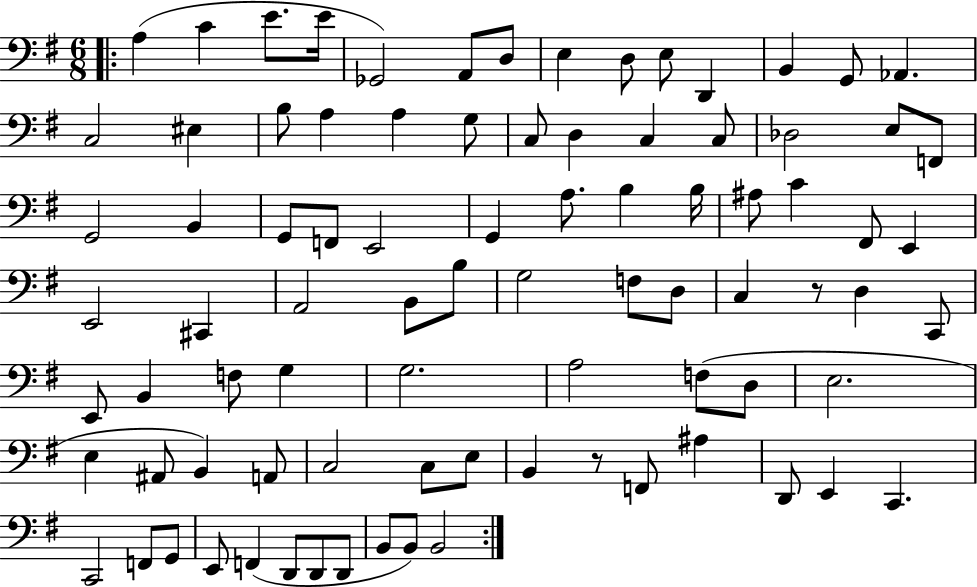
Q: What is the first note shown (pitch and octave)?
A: A3